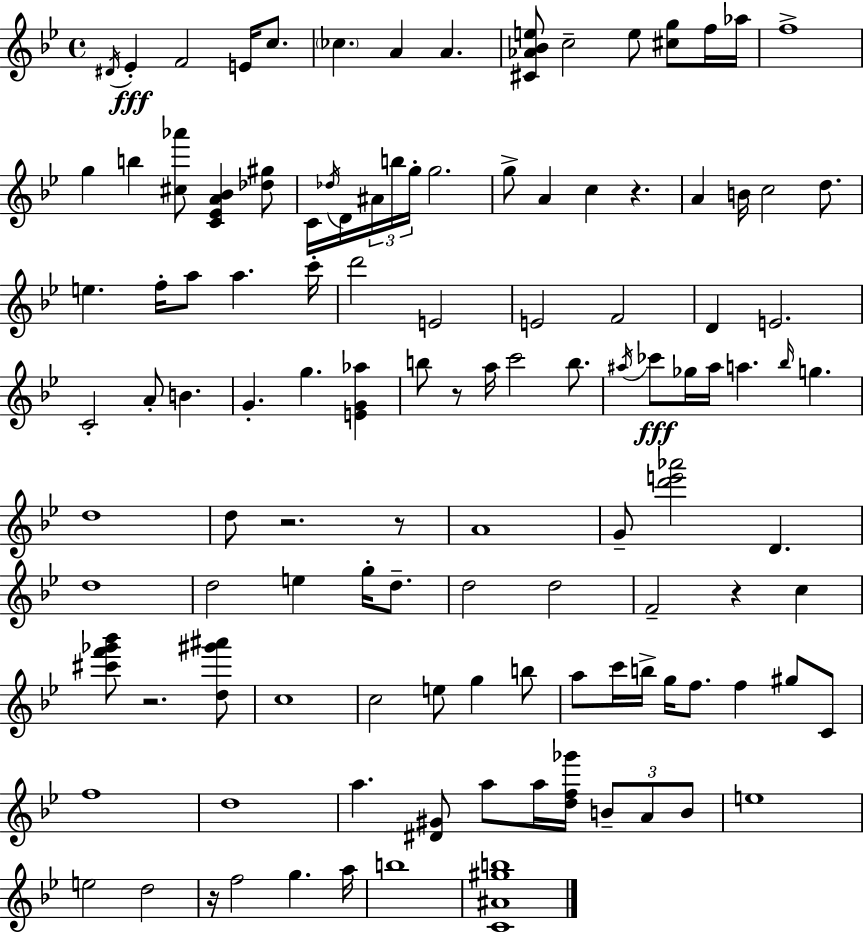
X:1
T:
M:C
L:1/8
K:Bb
{/^D/2} !fff!.E2 F4 =E/2 c3/2 | _c3 A2 A3 | [^C_AB=e] !tenuto!=c4 =e [^cg] f/2 _a/2 | !accent!f8 |
g2 =b2 [^c_a'] [=CE=A_B]2 [_d^g] | C/2 {/_d/2} =D/2 (3^A/2 =b/2 .g/2 g6 | !accent!g A2 c2 z3 | A2 =B/2 c4 d3/2 |
=e3 .f/2 a a3 .c'/2 | d'4 =E4 | =E4 F4 | D2 =E6 |
.C4 .A =B3 | .G3 g3 [=EG_a]2 | =b z a/2 c'4 =b3/2 | {/^a/2} !fff!_c' _g/2 ^a/2 =a3 {b/2} =g3 |
d8 | d z6 z | A8 | !tenuto!G [d'=e'_a']4 D3 |
d8 | d4 =e2 .g/2 !tenuto!d3/2 | d4 d4 | !tenuto!F4 z2 c2 |
[^c'f'_g'b'] z6 [d^g'^a'] | c8 | c4 =e g2 =b | a c'/2 !accent!=b/2 g/2 f3/2 f2 ^g C |
f8 | d8 | a3 [^D^G] a a/2 [=df_g']/2 (3!tenuto!=B A =B | =e8 |
=e4 d4 | z/2 f4 g3 a/2 | =b8 | [C^A^g=b]8 |]